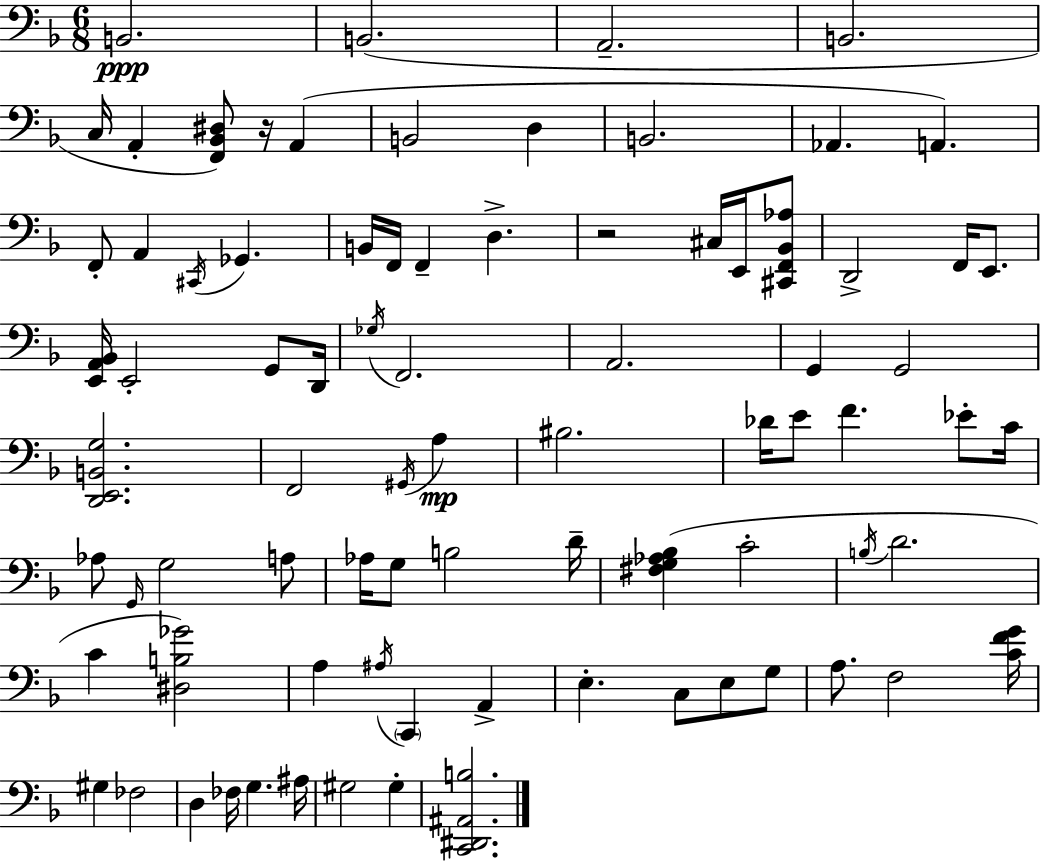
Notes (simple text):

B2/h. B2/h. A2/h. B2/h. C3/s A2/q [F2,Bb2,D#3]/e R/s A2/q B2/h D3/q B2/h. Ab2/q. A2/q. F2/e A2/q {C#2/s} Gb2/q. B2/s F2/s F2/q D3/q. R/h C#3/s E2/s [C#2,F2,Bb2,Ab3]/e D2/h F2/s E2/e. [E2,A2,Bb2]/s E2/h G2/e D2/s {Gb3/s} F2/h. A2/h. G2/q G2/h [D2,E2,B2,G3]/h. F2/h {G#2/s} A3/q B#3/h. Db4/s E4/e F4/q. Eb4/e C4/s Ab3/e {G2/s} G3/h A3/e Ab3/s G3/e B3/h D4/s [F#3,G3,Ab3,Bb3]/q C4/h {B3/s} D4/h. C4/q [D#3,B3,Gb4]/h A3/q {A#3/s} C2/q A2/q E3/q. C3/e E3/e G3/e A3/e. F3/h [C4,F4,G4]/s G#3/q Fb3/h D3/q Fb3/s G3/q. A#3/s G#3/h G#3/q [C2,D#2,A#2,B3]/h.